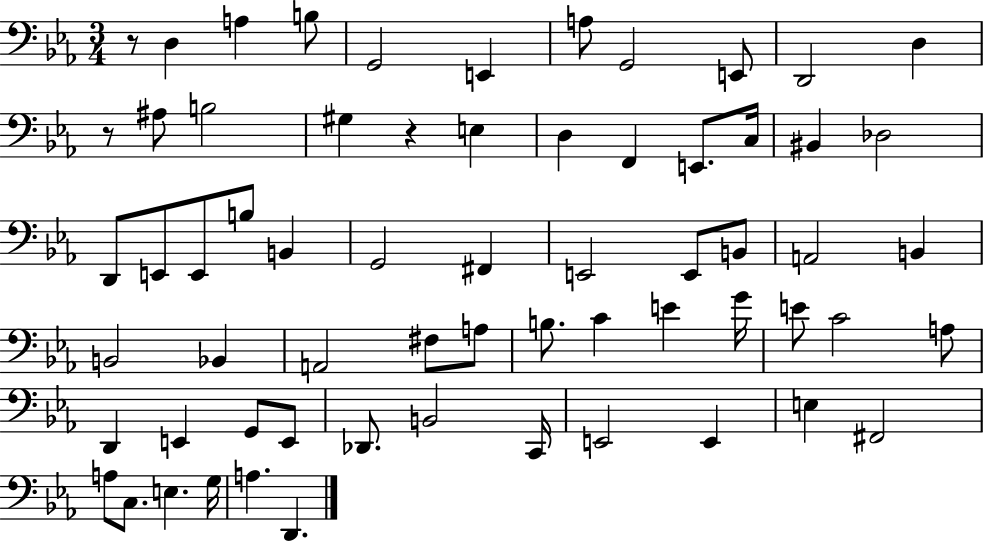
R/e D3/q A3/q B3/e G2/h E2/q A3/e G2/h E2/e D2/h D3/q R/e A#3/e B3/h G#3/q R/q E3/q D3/q F2/q E2/e. C3/s B#2/q Db3/h D2/e E2/e E2/e B3/e B2/q G2/h F#2/q E2/h E2/e B2/e A2/h B2/q B2/h Bb2/q A2/h F#3/e A3/e B3/e. C4/q E4/q G4/s E4/e C4/h A3/e D2/q E2/q G2/e E2/e Db2/e. B2/h C2/s E2/h E2/q E3/q F#2/h A3/e C3/e. E3/q. G3/s A3/q. D2/q.